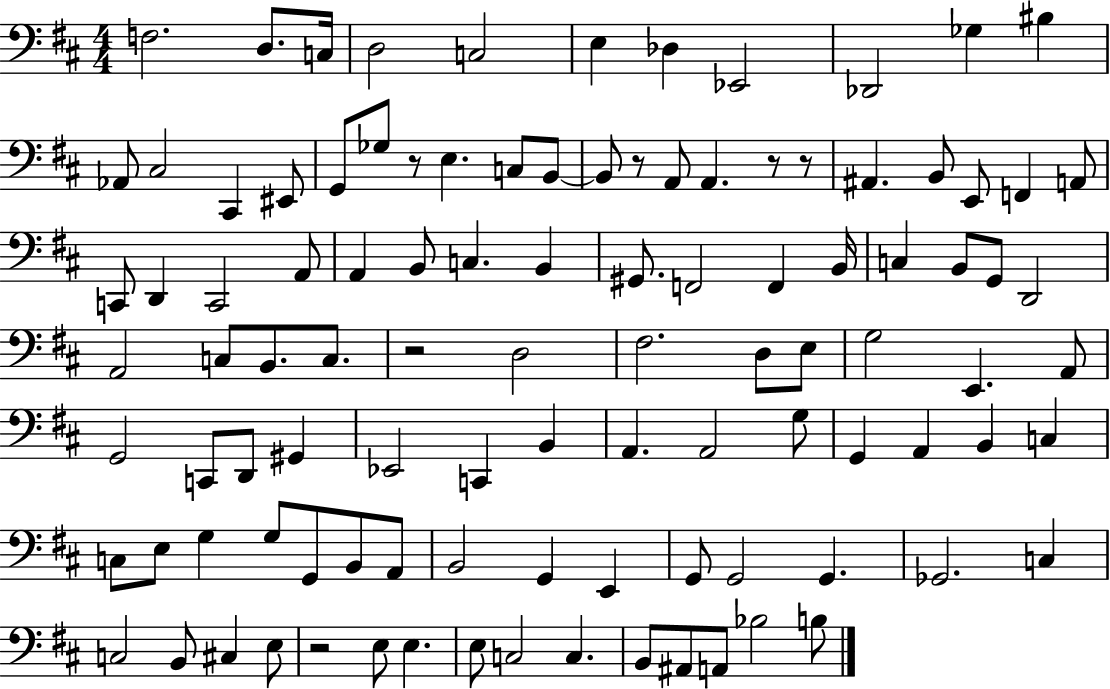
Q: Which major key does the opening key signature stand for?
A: D major